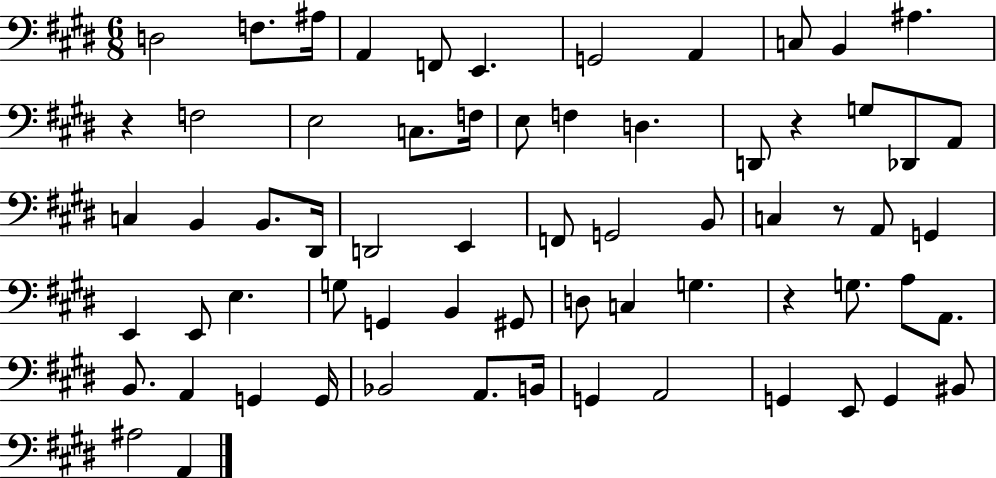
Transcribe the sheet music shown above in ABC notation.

X:1
T:
M:6/8
L:1/8
K:E clef=bass
=D,4 =F,3/2 ^A,/2 | A,,2 =F,, E,,3 | =G,,4 A,,2 | =C, B,,2 ^A,3 |
z2 =F,4 | E,4 =C,3/2 =F,/2 | E, =F,2 =D,3 | =D,, z2 =G, _D,, A,, |
=C,2 B,,2 B,,3/2 D,,/2 | =D,,4 E,,2 | =F,, =G,,4 B,, | =C,2 z A,, =G,,2 |
E,,2 E,, E,3 | =G, =G,,2 B,,2 ^G,, | =D, =C,2 =G,3 | z2 =G,3/2 A, A,,3/2 |
B,,3/2 A,,2 =G,,2 =G,,/2 | _B,,4 A,,3/2 =B,,/2 | =G,,2 A,,4 | =G,,2 E,, =G,,2 ^B,, |
^A,4 =A,,2 |]